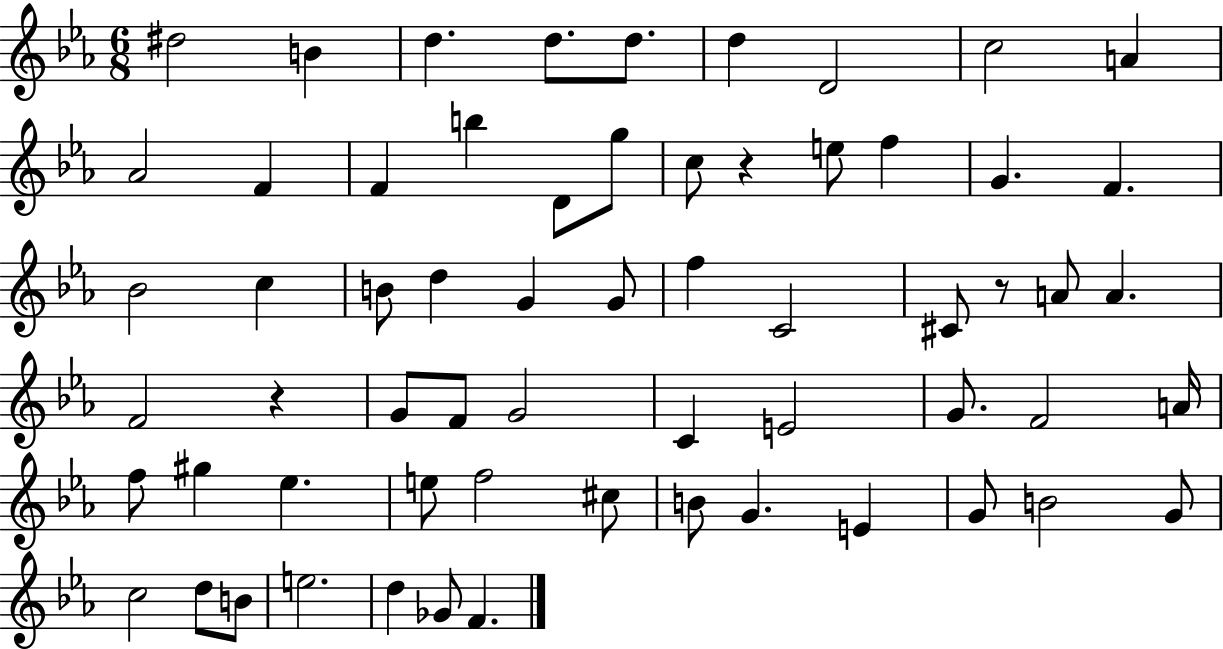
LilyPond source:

{
  \clef treble
  \numericTimeSignature
  \time 6/8
  \key ees \major
  dis''2 b'4 | d''4. d''8. d''8. | d''4 d'2 | c''2 a'4 | \break aes'2 f'4 | f'4 b''4 d'8 g''8 | c''8 r4 e''8 f''4 | g'4. f'4. | \break bes'2 c''4 | b'8 d''4 g'4 g'8 | f''4 c'2 | cis'8 r8 a'8 a'4. | \break f'2 r4 | g'8 f'8 g'2 | c'4 e'2 | g'8. f'2 a'16 | \break f''8 gis''4 ees''4. | e''8 f''2 cis''8 | b'8 g'4. e'4 | g'8 b'2 g'8 | \break c''2 d''8 b'8 | e''2. | d''4 ges'8 f'4. | \bar "|."
}